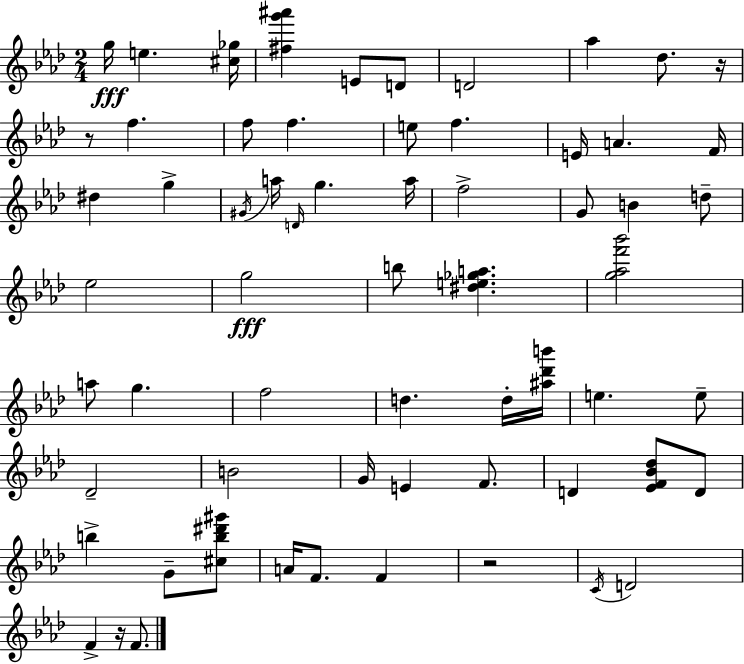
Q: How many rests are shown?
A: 4